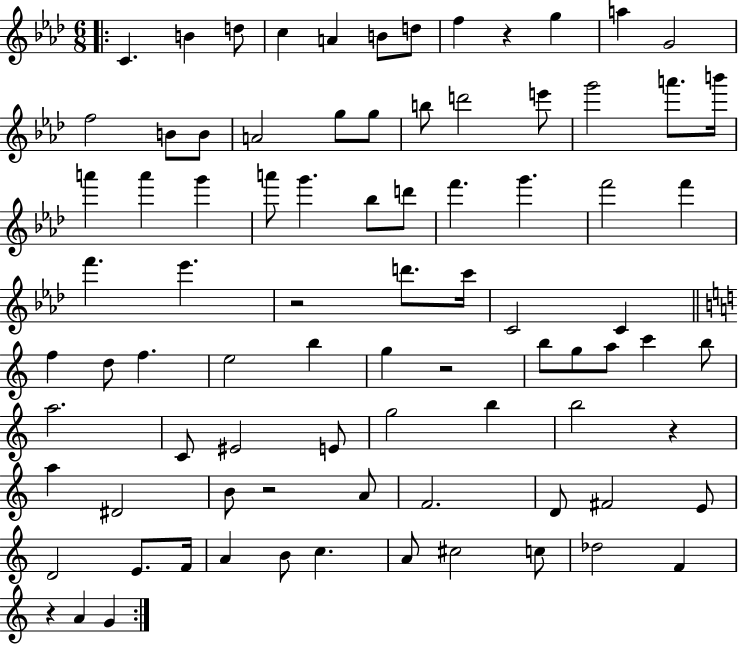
C4/q. B4/q D5/e C5/q A4/q B4/e D5/e F5/q R/q G5/q A5/q G4/h F5/h B4/e B4/e A4/h G5/e G5/e B5/e D6/h E6/e G6/h A6/e. B6/s A6/q A6/q G6/q A6/e G6/q. Bb5/e D6/e F6/q. G6/q. F6/h F6/q F6/q. Eb6/q. R/h D6/e. C6/s C4/h C4/q F5/q D5/e F5/q. E5/h B5/q G5/q R/h B5/e G5/e A5/e C6/q B5/e A5/h. C4/e E#4/h E4/e G5/h B5/q B5/h R/q A5/q D#4/h B4/e R/h A4/e F4/h. D4/e F#4/h E4/e D4/h E4/e. F4/s A4/q B4/e C5/q. A4/e C#5/h C5/e Db5/h F4/q R/q A4/q G4/q